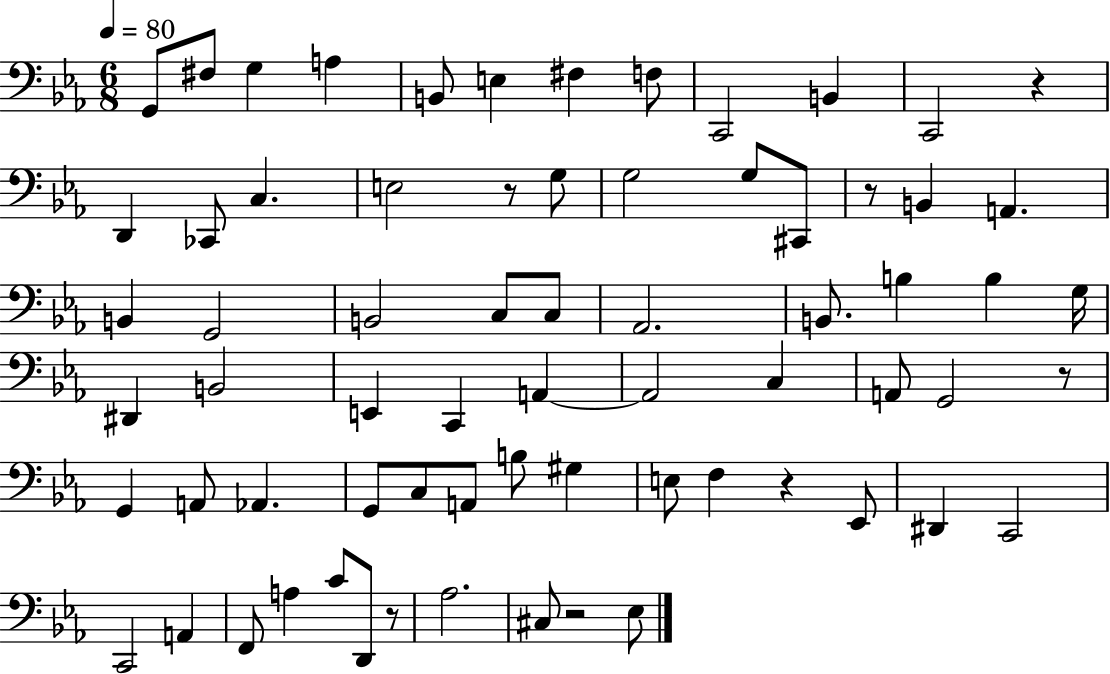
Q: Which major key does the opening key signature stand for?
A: Eb major